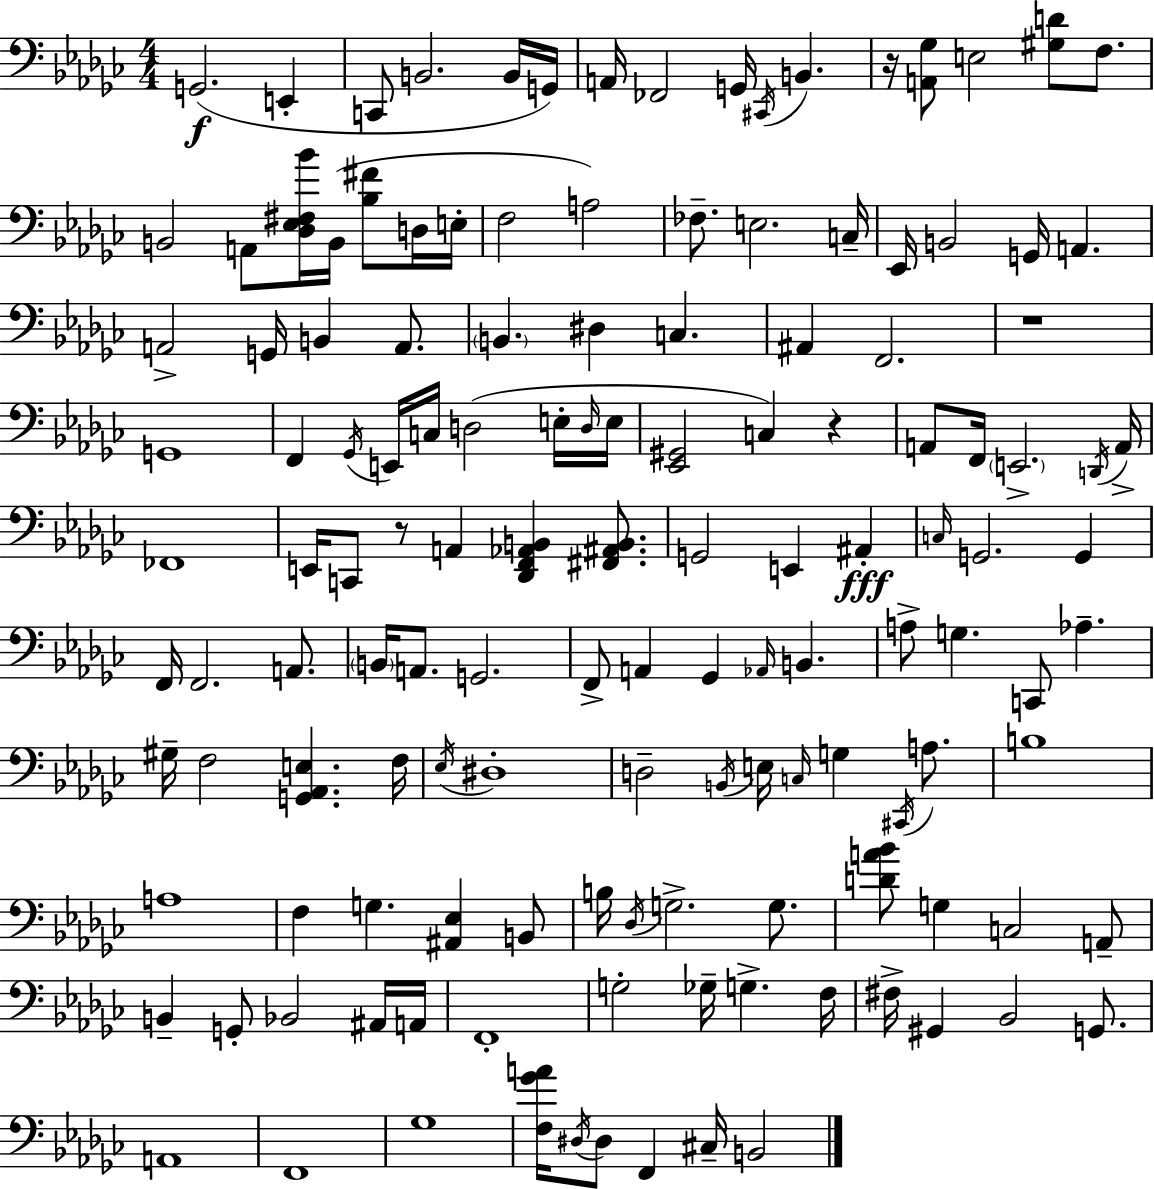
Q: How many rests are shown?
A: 4